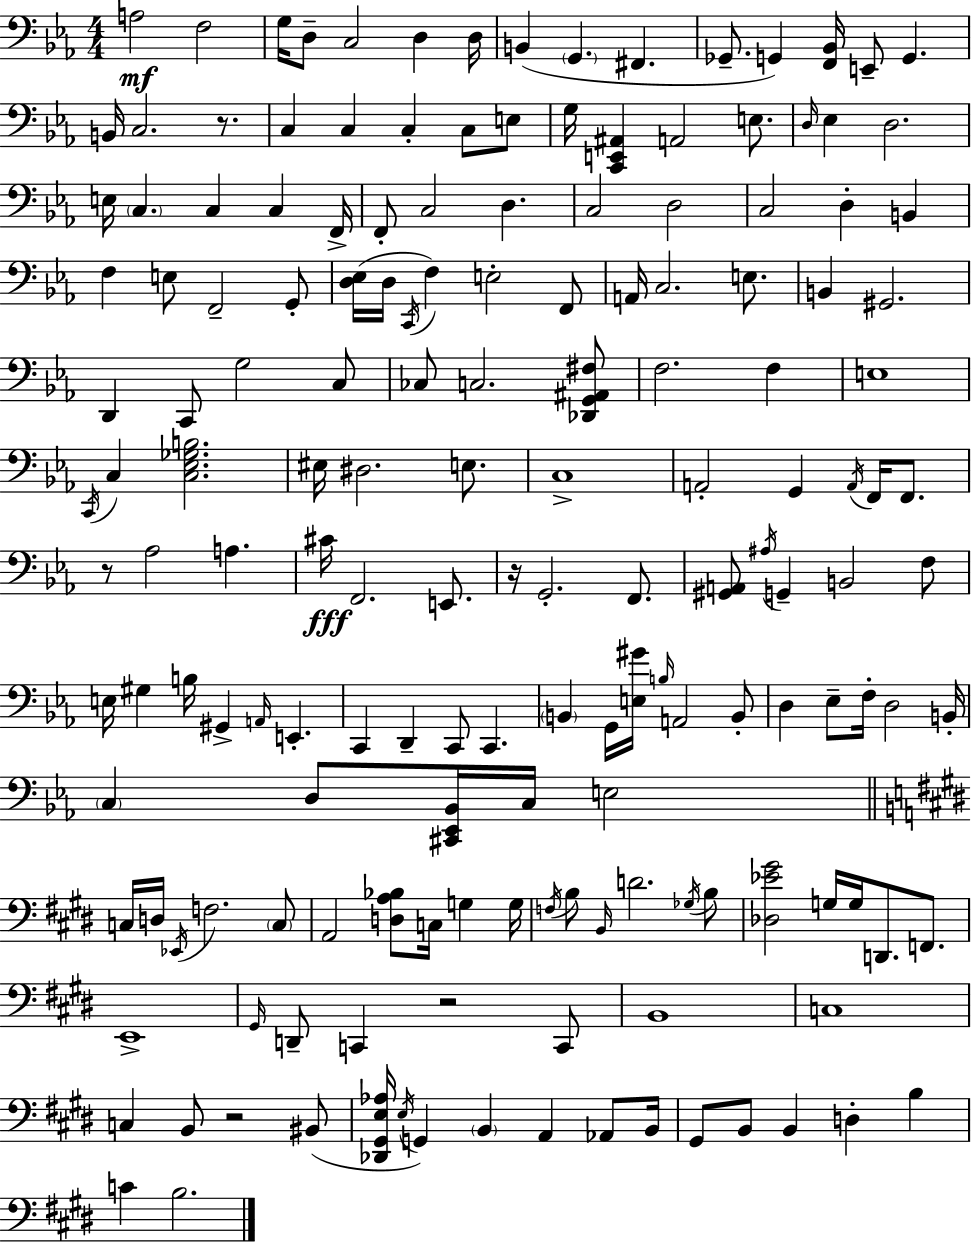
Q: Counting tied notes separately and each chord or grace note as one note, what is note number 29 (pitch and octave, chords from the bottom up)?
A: D3